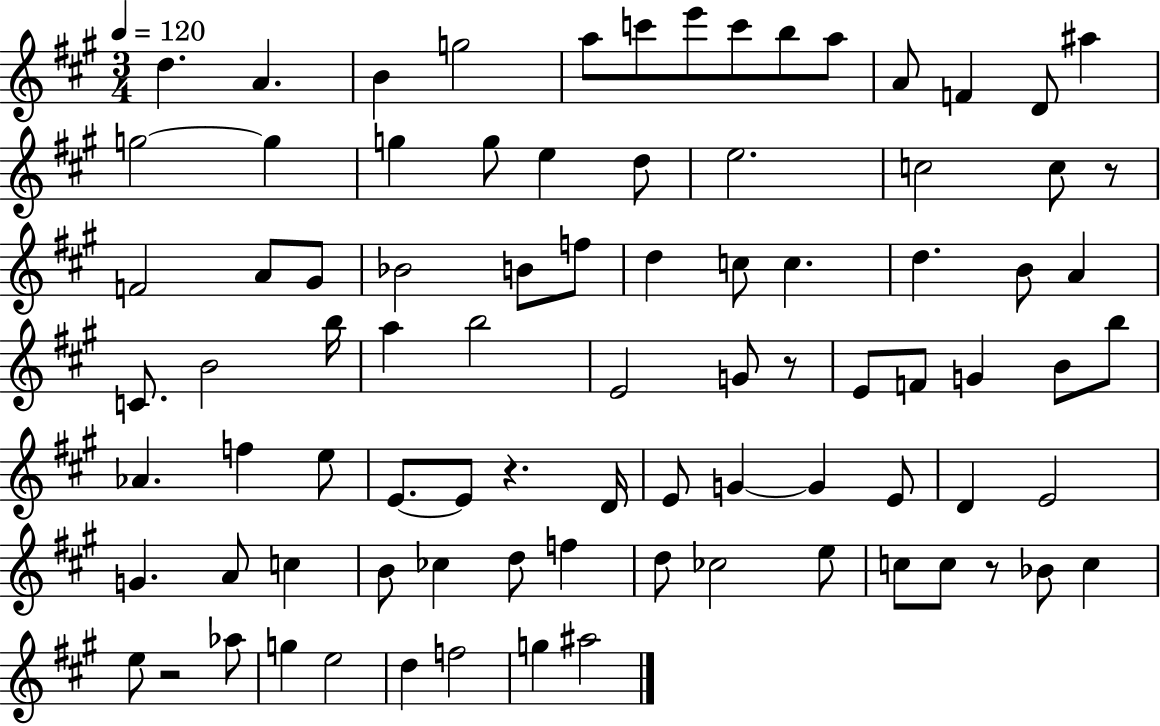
{
  \clef treble
  \numericTimeSignature
  \time 3/4
  \key a \major
  \tempo 4 = 120
  d''4. a'4. | b'4 g''2 | a''8 c'''8 e'''8 c'''8 b''8 a''8 | a'8 f'4 d'8 ais''4 | \break g''2~ g''4 | g''4 g''8 e''4 d''8 | e''2. | c''2 c''8 r8 | \break f'2 a'8 gis'8 | bes'2 b'8 f''8 | d''4 c''8 c''4. | d''4. b'8 a'4 | \break c'8. b'2 b''16 | a''4 b''2 | e'2 g'8 r8 | e'8 f'8 g'4 b'8 b''8 | \break aes'4. f''4 e''8 | e'8.~ e'8 r4. d'16 | e'8 g'4~ g'4 e'8 | d'4 e'2 | \break g'4. a'8 c''4 | b'8 ces''4 d''8 f''4 | d''8 ces''2 e''8 | c''8 c''8 r8 bes'8 c''4 | \break e''8 r2 aes''8 | g''4 e''2 | d''4 f''2 | g''4 ais''2 | \break \bar "|."
}